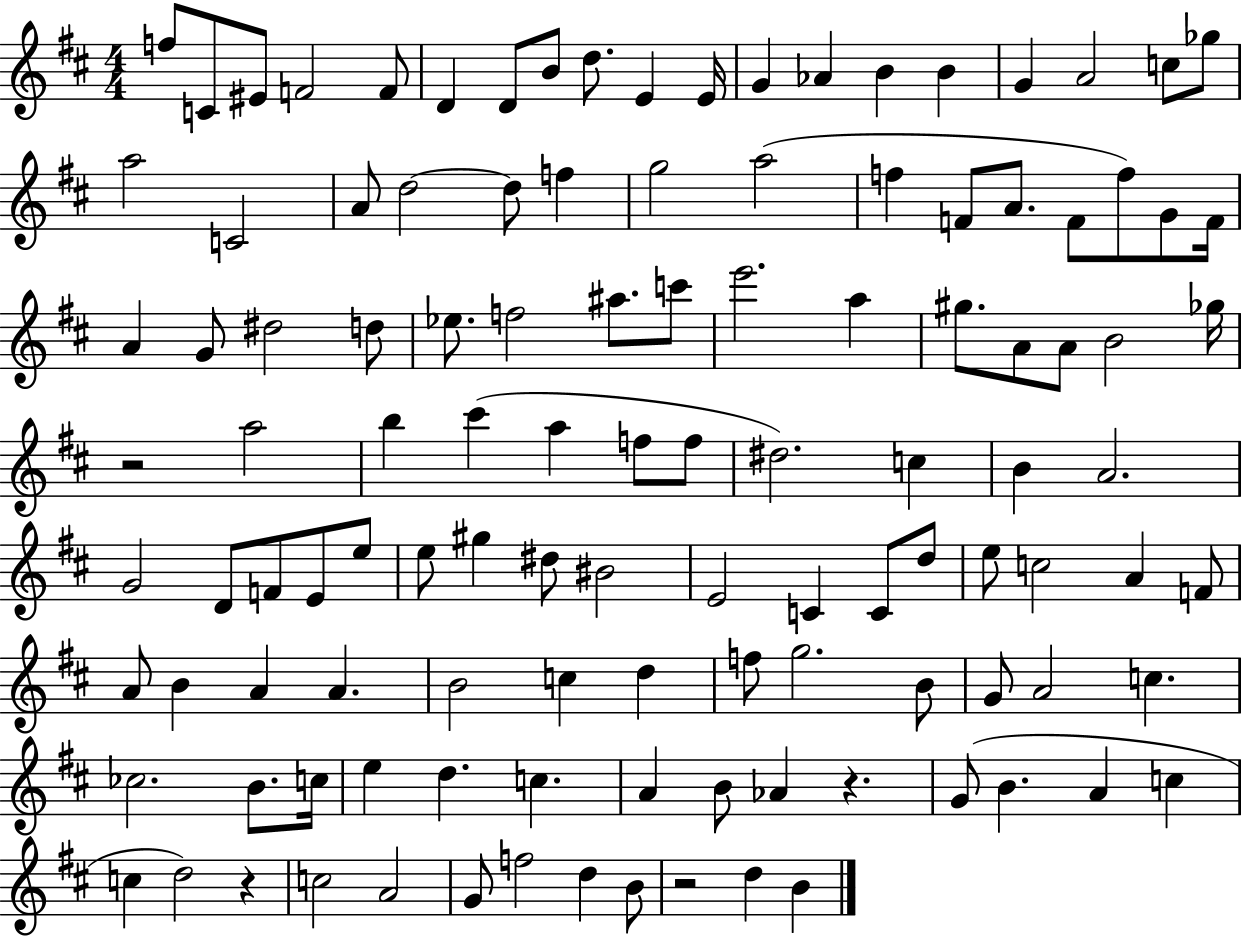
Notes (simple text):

F5/e C4/e E#4/e F4/h F4/e D4/q D4/e B4/e D5/e. E4/q E4/s G4/q Ab4/q B4/q B4/q G4/q A4/h C5/e Gb5/e A5/h C4/h A4/e D5/h D5/e F5/q G5/h A5/h F5/q F4/e A4/e. F4/e F5/e G4/e F4/s A4/q G4/e D#5/h D5/e Eb5/e. F5/h A#5/e. C6/e E6/h. A5/q G#5/e. A4/e A4/e B4/h Gb5/s R/h A5/h B5/q C#6/q A5/q F5/e F5/e D#5/h. C5/q B4/q A4/h. G4/h D4/e F4/e E4/e E5/e E5/e G#5/q D#5/e B#4/h E4/h C4/q C4/e D5/e E5/e C5/h A4/q F4/e A4/e B4/q A4/q A4/q. B4/h C5/q D5/q F5/e G5/h. B4/e G4/e A4/h C5/q. Cb5/h. B4/e. C5/s E5/q D5/q. C5/q. A4/q B4/e Ab4/q R/q. G4/e B4/q. A4/q C5/q C5/q D5/h R/q C5/h A4/h G4/e F5/h D5/q B4/e R/h D5/q B4/q